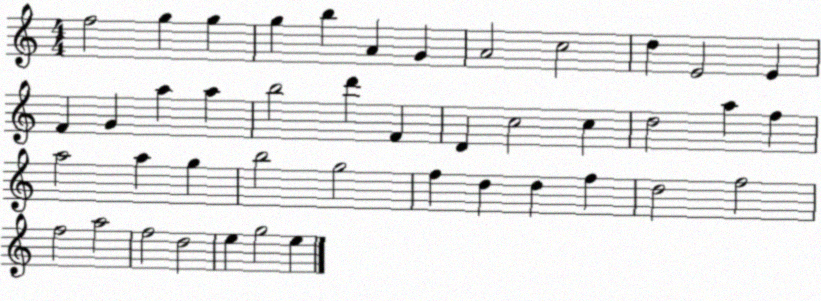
X:1
T:
M:4/4
L:1/8
K:C
f4 g2 g2 | g2 b2 A2 G2 | A4 c4 | d2 E4 E2 |
F2 G2 a2 a2 | b4 d'2 F2 | D2 c4 c2 | d4 a2 f2 |
a4 a2 g2 | b4 g4 | f2 d2 d2 f2 | d4 f4 |
f4 a4 | f4 d4 | e2 g4 e2 |]